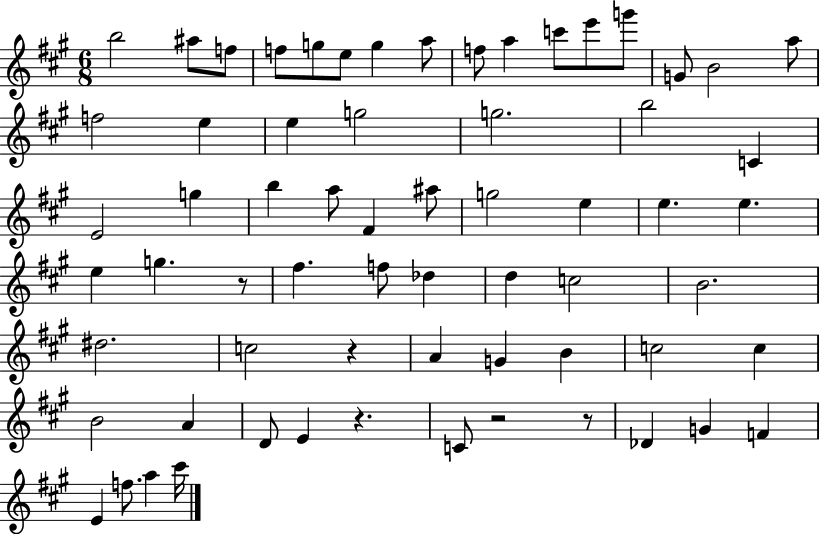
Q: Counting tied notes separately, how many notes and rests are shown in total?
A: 65